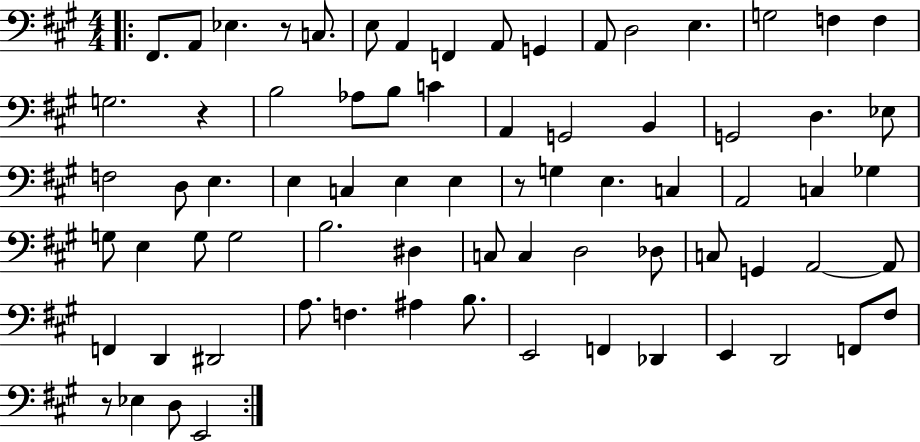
F#2/e. A2/e Eb3/q. R/e C3/e. E3/e A2/q F2/q A2/e G2/q A2/e D3/h E3/q. G3/h F3/q F3/q G3/h. R/q B3/h Ab3/e B3/e C4/q A2/q G2/h B2/q G2/h D3/q. Eb3/e F3/h D3/e E3/q. E3/q C3/q E3/q E3/q R/e G3/q E3/q. C3/q A2/h C3/q Gb3/q G3/e E3/q G3/e G3/h B3/h. D#3/q C3/e C3/q D3/h Db3/e C3/e G2/q A2/h A2/e F2/q D2/q D#2/h A3/e. F3/q. A#3/q B3/e. E2/h F2/q Db2/q E2/q D2/h F2/e F#3/e R/e Eb3/q D3/e E2/h